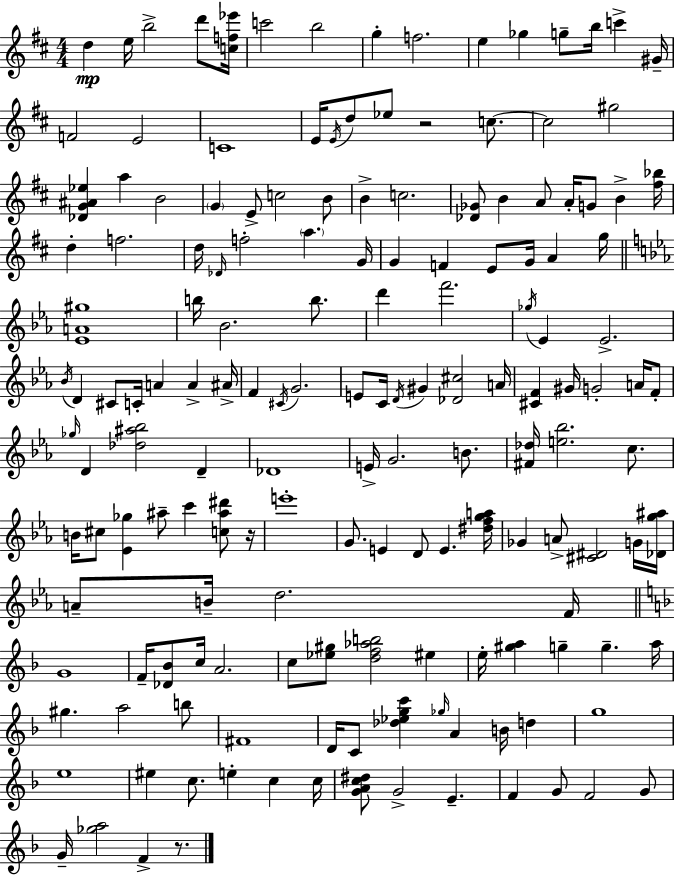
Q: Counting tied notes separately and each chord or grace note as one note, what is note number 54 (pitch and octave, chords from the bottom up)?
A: G5